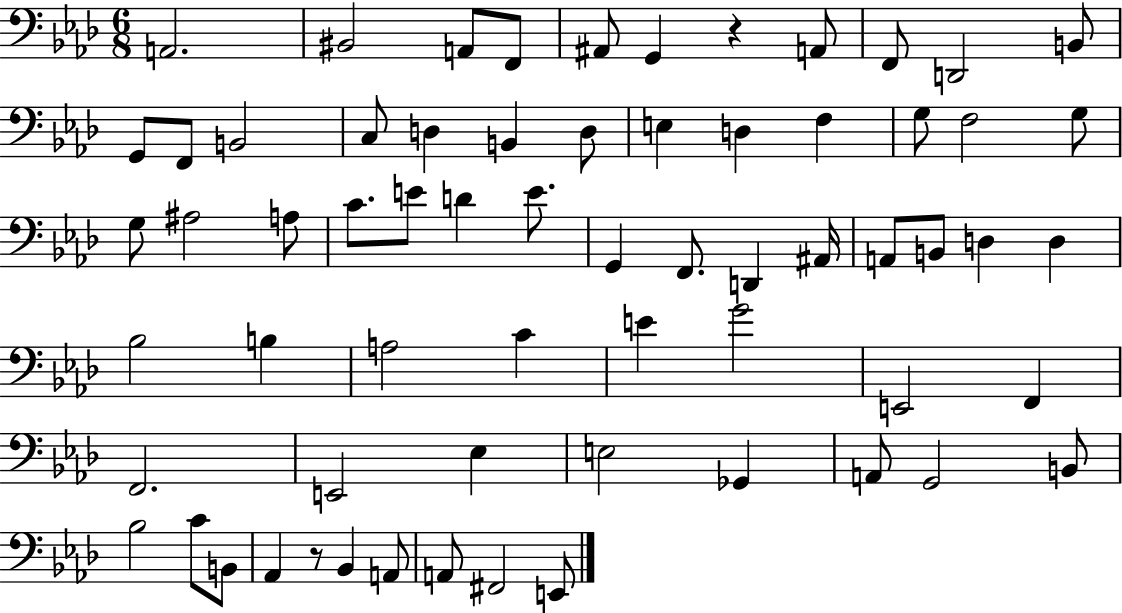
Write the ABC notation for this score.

X:1
T:
M:6/8
L:1/8
K:Ab clef=bass
=A,,6 | ^B,,4 =A,, F,, | ^A,, G,,2 z2 =A,, | F,, =D,,4 =B,, |
G,, F,, =B,,4 | C, =D,2 =B,,2 =D, | =E,2 =D,2 F,2 | G, F,4 G, |
G, ^A,4 =A, | C3/2 =E =D2 =E3/2 | G,,2 F,,3/2 =D,,2 ^A,,/2 | =A,, =B,, =D,2 =D,2 |
B,4 =B,2 | =A,4 C2 | =E2 G4 | =E,,4 F,,2 |
F,,6 | =E,,4 _E,2 | =E,4 _G,,2 | =A,, G,,4 =B,, |
B,4 C =B,, | A,,2 z B,,2 =A,, | =A,, ^F,,4 =E,, |]